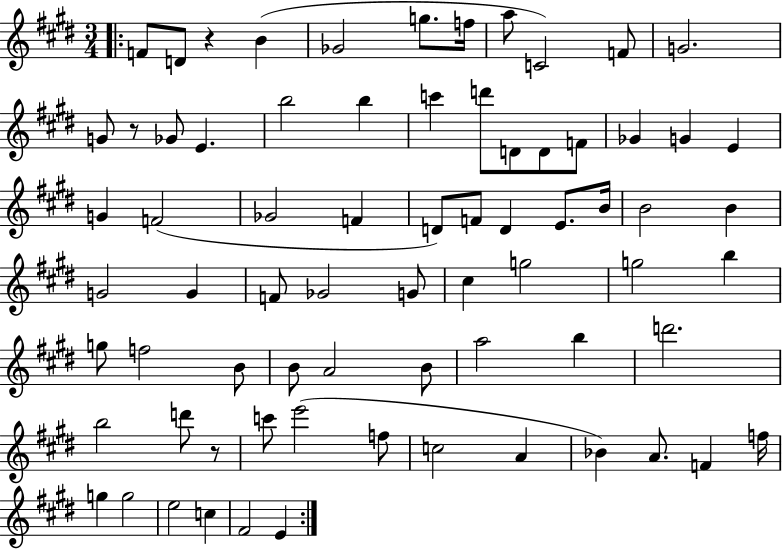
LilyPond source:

{
  \clef treble
  \numericTimeSignature
  \time 3/4
  \key e \major
  \repeat volta 2 { \bar ".|:" f'8 d'8 r4 b'4( | ges'2 g''8. f''16 | a''8 c'2) f'8 | g'2. | \break g'8 r8 ges'8 e'4. | b''2 b''4 | c'''4 d'''8 d'8 d'8 f'8 | ges'4 g'4 e'4 | \break g'4 f'2( | ges'2 f'4 | d'8) f'8 d'4 e'8. b'16 | b'2 b'4 | \break g'2 g'4 | f'8 ges'2 g'8 | cis''4 g''2 | g''2 b''4 | \break g''8 f''2 b'8 | b'8 a'2 b'8 | a''2 b''4 | d'''2. | \break b''2 d'''8 r8 | c'''8 e'''2( f''8 | c''2 a'4 | bes'4) a'8. f'4 f''16 | \break g''4 g''2 | e''2 c''4 | fis'2 e'4 | }
}